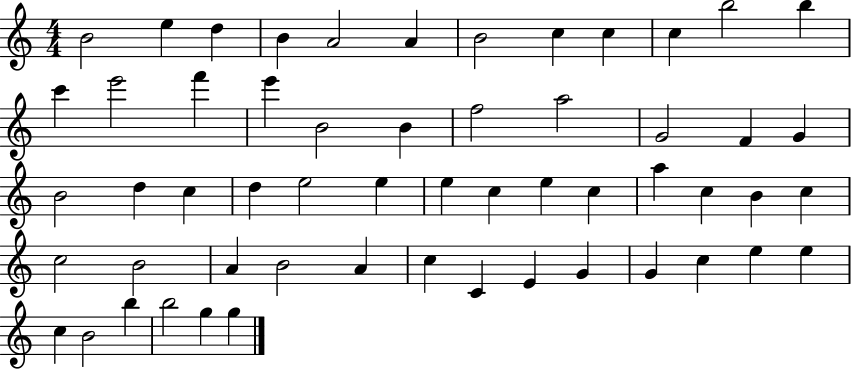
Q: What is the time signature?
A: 4/4